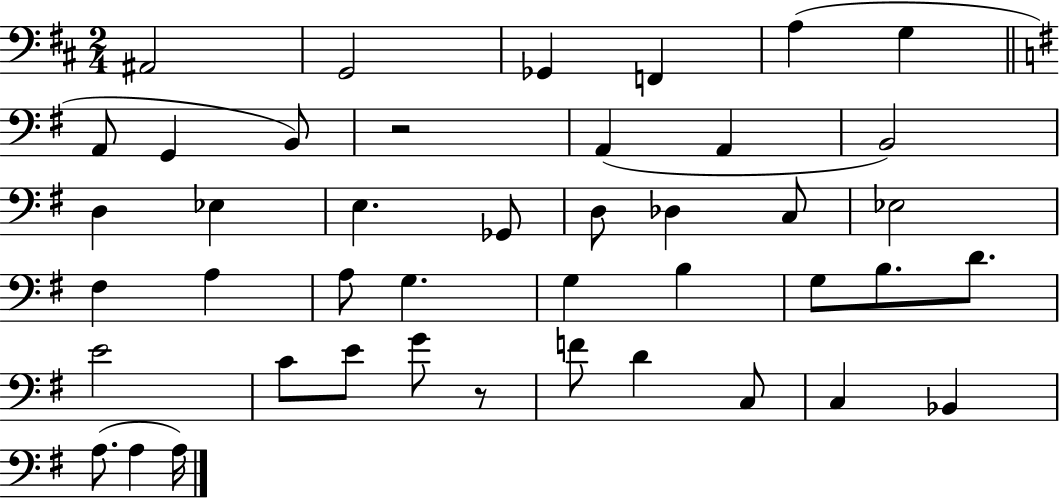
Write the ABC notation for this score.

X:1
T:
M:2/4
L:1/8
K:D clef=bass
^A,,4 | G,,4 | _G,,2 =F,,2 | (A,2 G,2 ||
K:G clef=bass
A,, G,,2 B,,) | z4 | (A,,2 A,,2 | B,,4) |
D,2 _E,2 | E,3 _G,, | D, _D,2 C, | _E,4 |
F,2 A,2 | A, G,3 | G,2 B,2 | G, B,3/2 D3/2 |
E4 | C E G z | =F D2 C, | C,2 _B,,2 |
(A,3/2 A,2 A,/2) |]